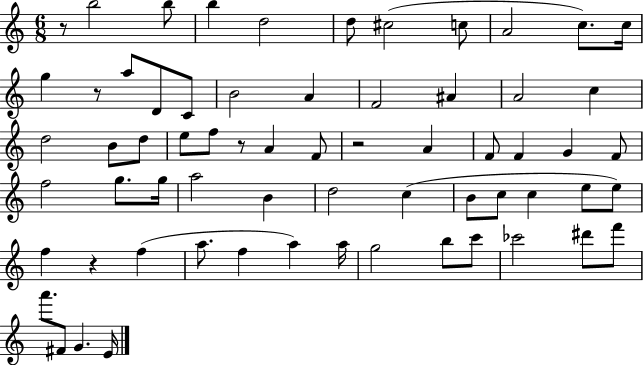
{
  \clef treble
  \numericTimeSignature
  \time 6/8
  \key c \major
  r8 b''2 b''8 | b''4 d''2 | d''8 cis''2( c''8 | a'2 c''8.) c''16 | \break g''4 r8 a''8 d'8 c'8 | b'2 a'4 | f'2 ais'4 | a'2 c''4 | \break d''2 b'8 d''8 | e''8 f''8 r8 a'4 f'8 | r2 a'4 | f'8 f'4 g'4 f'8 | \break f''2 g''8. g''16 | a''2 b'4 | d''2 c''4( | b'8 c''8 c''4 e''8 e''8) | \break f''4 r4 f''4( | a''8. f''4 a''4) a''16 | g''2 b''8 c'''8 | ces'''2 dis'''8 f'''8 | \break a'''8. fis'8 g'4. e'16 | \bar "|."
}